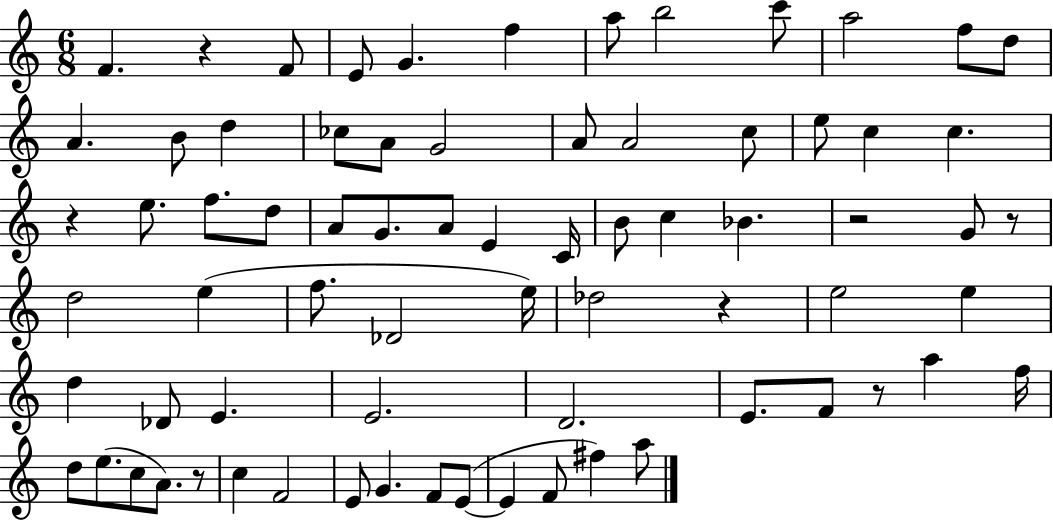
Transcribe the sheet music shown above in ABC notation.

X:1
T:
M:6/8
L:1/8
K:C
F3 z2 F | E G3 f2 | a b4 c' | a4 f d |
A3 B d2 | _c A G4 | A A4 c | e c2 c3 |
z2 e3/2 f3/2 d | A G3/2 A E2 C/2 | B c2 _B3 | z4 G z |
d4 (e2 | f3/2 _D4 e/2) | _d4 z2 | e4 e2 |
d2 _D E3 | E6 | D6 | E3/2 F z a2 f/2 |
d (e3/2 c A3/2) z | c2 F4 | E G3 F (E- | E2 F ^f2) a |]